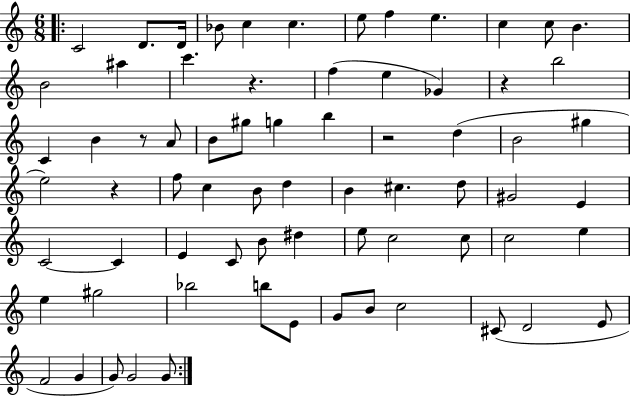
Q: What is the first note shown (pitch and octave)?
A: C4